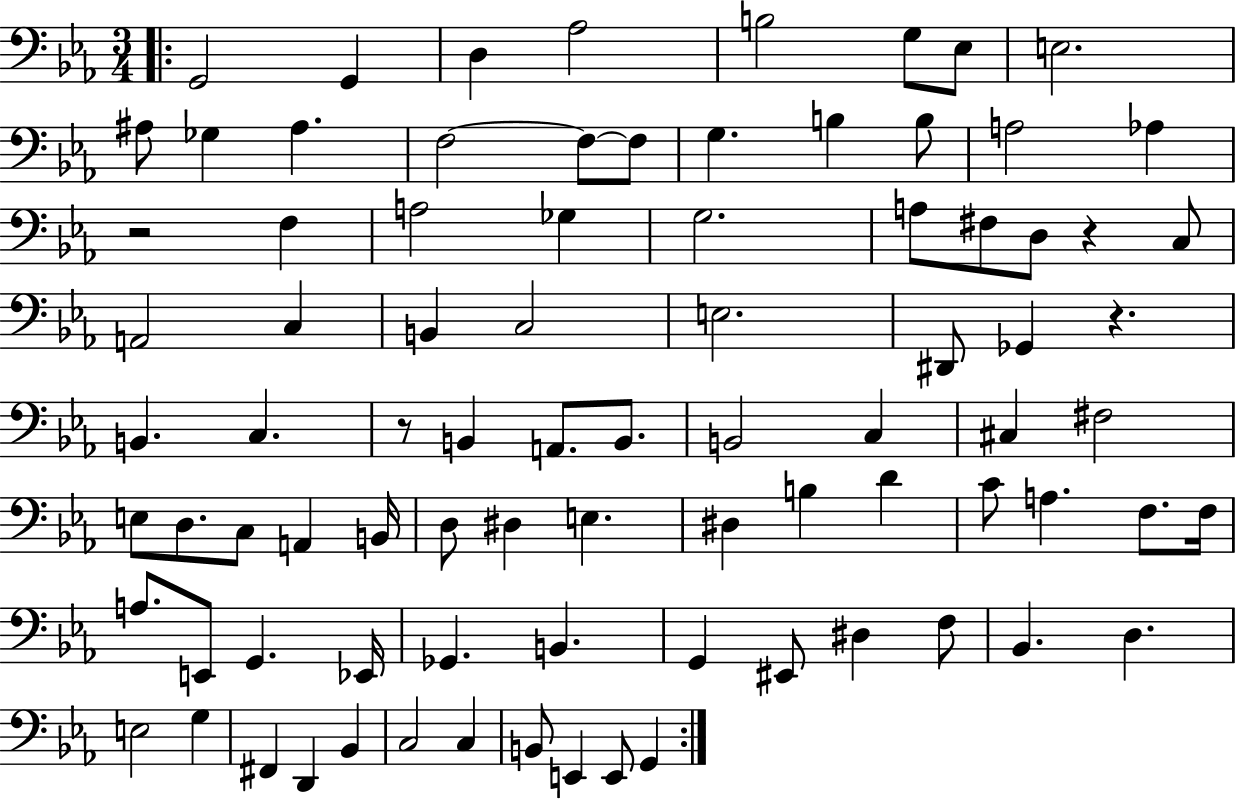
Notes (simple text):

G2/h G2/q D3/q Ab3/h B3/h G3/e Eb3/e E3/h. A#3/e Gb3/q A#3/q. F3/h F3/e F3/e G3/q. B3/q B3/e A3/h Ab3/q R/h F3/q A3/h Gb3/q G3/h. A3/e F#3/e D3/e R/q C3/e A2/h C3/q B2/q C3/h E3/h. D#2/e Gb2/q R/q. B2/q. C3/q. R/e B2/q A2/e. B2/e. B2/h C3/q C#3/q F#3/h E3/e D3/e. C3/e A2/q B2/s D3/e D#3/q E3/q. D#3/q B3/q D4/q C4/e A3/q. F3/e. F3/s A3/e. E2/e G2/q. Eb2/s Gb2/q. B2/q. G2/q E#2/e D#3/q F3/e Bb2/q. D3/q. E3/h G3/q F#2/q D2/q Bb2/q C3/h C3/q B2/e E2/q E2/e G2/q